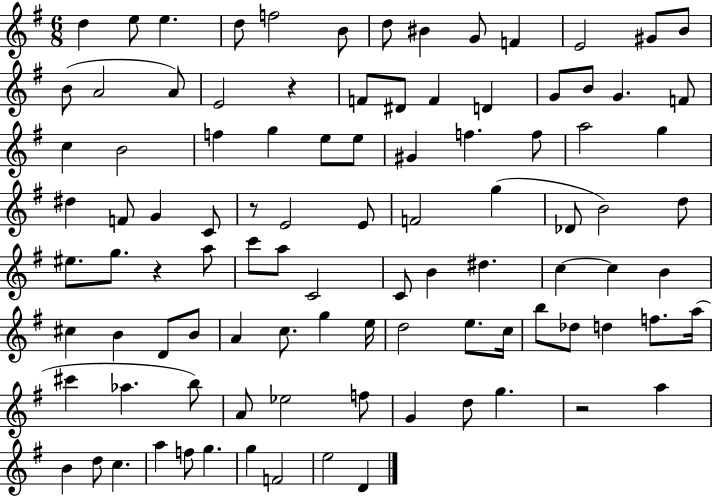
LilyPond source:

{
  \clef treble
  \numericTimeSignature
  \time 6/8
  \key g \major
  d''4 e''8 e''4. | d''8 f''2 b'8 | d''8 bis'4 g'8 f'4 | e'2 gis'8 b'8 | \break b'8( a'2 a'8) | e'2 r4 | f'8 dis'8 f'4 d'4 | g'8 b'8 g'4. f'8 | \break c''4 b'2 | f''4 g''4 e''8 e''8 | gis'4 f''4. f''8 | a''2 g''4 | \break dis''4 f'8 g'4 c'8 | r8 e'2 e'8 | f'2 g''4( | des'8 b'2) d''8 | \break eis''8. g''8. r4 a''8 | c'''8 a''8 c'2 | c'8 b'4 dis''4. | c''4~ c''4 b'4 | \break cis''4 b'4 d'8 b'8 | a'4 c''8. g''4 e''16 | d''2 e''8. c''16 | b''8 des''8 d''4 f''8. a''16( | \break cis'''4 aes''4. b''8) | a'8 ees''2 f''8 | g'4 d''8 g''4. | r2 a''4 | \break b'4 d''8 c''4. | a''4 f''8 g''4. | g''4 f'2 | e''2 d'4 | \break \bar "|."
}